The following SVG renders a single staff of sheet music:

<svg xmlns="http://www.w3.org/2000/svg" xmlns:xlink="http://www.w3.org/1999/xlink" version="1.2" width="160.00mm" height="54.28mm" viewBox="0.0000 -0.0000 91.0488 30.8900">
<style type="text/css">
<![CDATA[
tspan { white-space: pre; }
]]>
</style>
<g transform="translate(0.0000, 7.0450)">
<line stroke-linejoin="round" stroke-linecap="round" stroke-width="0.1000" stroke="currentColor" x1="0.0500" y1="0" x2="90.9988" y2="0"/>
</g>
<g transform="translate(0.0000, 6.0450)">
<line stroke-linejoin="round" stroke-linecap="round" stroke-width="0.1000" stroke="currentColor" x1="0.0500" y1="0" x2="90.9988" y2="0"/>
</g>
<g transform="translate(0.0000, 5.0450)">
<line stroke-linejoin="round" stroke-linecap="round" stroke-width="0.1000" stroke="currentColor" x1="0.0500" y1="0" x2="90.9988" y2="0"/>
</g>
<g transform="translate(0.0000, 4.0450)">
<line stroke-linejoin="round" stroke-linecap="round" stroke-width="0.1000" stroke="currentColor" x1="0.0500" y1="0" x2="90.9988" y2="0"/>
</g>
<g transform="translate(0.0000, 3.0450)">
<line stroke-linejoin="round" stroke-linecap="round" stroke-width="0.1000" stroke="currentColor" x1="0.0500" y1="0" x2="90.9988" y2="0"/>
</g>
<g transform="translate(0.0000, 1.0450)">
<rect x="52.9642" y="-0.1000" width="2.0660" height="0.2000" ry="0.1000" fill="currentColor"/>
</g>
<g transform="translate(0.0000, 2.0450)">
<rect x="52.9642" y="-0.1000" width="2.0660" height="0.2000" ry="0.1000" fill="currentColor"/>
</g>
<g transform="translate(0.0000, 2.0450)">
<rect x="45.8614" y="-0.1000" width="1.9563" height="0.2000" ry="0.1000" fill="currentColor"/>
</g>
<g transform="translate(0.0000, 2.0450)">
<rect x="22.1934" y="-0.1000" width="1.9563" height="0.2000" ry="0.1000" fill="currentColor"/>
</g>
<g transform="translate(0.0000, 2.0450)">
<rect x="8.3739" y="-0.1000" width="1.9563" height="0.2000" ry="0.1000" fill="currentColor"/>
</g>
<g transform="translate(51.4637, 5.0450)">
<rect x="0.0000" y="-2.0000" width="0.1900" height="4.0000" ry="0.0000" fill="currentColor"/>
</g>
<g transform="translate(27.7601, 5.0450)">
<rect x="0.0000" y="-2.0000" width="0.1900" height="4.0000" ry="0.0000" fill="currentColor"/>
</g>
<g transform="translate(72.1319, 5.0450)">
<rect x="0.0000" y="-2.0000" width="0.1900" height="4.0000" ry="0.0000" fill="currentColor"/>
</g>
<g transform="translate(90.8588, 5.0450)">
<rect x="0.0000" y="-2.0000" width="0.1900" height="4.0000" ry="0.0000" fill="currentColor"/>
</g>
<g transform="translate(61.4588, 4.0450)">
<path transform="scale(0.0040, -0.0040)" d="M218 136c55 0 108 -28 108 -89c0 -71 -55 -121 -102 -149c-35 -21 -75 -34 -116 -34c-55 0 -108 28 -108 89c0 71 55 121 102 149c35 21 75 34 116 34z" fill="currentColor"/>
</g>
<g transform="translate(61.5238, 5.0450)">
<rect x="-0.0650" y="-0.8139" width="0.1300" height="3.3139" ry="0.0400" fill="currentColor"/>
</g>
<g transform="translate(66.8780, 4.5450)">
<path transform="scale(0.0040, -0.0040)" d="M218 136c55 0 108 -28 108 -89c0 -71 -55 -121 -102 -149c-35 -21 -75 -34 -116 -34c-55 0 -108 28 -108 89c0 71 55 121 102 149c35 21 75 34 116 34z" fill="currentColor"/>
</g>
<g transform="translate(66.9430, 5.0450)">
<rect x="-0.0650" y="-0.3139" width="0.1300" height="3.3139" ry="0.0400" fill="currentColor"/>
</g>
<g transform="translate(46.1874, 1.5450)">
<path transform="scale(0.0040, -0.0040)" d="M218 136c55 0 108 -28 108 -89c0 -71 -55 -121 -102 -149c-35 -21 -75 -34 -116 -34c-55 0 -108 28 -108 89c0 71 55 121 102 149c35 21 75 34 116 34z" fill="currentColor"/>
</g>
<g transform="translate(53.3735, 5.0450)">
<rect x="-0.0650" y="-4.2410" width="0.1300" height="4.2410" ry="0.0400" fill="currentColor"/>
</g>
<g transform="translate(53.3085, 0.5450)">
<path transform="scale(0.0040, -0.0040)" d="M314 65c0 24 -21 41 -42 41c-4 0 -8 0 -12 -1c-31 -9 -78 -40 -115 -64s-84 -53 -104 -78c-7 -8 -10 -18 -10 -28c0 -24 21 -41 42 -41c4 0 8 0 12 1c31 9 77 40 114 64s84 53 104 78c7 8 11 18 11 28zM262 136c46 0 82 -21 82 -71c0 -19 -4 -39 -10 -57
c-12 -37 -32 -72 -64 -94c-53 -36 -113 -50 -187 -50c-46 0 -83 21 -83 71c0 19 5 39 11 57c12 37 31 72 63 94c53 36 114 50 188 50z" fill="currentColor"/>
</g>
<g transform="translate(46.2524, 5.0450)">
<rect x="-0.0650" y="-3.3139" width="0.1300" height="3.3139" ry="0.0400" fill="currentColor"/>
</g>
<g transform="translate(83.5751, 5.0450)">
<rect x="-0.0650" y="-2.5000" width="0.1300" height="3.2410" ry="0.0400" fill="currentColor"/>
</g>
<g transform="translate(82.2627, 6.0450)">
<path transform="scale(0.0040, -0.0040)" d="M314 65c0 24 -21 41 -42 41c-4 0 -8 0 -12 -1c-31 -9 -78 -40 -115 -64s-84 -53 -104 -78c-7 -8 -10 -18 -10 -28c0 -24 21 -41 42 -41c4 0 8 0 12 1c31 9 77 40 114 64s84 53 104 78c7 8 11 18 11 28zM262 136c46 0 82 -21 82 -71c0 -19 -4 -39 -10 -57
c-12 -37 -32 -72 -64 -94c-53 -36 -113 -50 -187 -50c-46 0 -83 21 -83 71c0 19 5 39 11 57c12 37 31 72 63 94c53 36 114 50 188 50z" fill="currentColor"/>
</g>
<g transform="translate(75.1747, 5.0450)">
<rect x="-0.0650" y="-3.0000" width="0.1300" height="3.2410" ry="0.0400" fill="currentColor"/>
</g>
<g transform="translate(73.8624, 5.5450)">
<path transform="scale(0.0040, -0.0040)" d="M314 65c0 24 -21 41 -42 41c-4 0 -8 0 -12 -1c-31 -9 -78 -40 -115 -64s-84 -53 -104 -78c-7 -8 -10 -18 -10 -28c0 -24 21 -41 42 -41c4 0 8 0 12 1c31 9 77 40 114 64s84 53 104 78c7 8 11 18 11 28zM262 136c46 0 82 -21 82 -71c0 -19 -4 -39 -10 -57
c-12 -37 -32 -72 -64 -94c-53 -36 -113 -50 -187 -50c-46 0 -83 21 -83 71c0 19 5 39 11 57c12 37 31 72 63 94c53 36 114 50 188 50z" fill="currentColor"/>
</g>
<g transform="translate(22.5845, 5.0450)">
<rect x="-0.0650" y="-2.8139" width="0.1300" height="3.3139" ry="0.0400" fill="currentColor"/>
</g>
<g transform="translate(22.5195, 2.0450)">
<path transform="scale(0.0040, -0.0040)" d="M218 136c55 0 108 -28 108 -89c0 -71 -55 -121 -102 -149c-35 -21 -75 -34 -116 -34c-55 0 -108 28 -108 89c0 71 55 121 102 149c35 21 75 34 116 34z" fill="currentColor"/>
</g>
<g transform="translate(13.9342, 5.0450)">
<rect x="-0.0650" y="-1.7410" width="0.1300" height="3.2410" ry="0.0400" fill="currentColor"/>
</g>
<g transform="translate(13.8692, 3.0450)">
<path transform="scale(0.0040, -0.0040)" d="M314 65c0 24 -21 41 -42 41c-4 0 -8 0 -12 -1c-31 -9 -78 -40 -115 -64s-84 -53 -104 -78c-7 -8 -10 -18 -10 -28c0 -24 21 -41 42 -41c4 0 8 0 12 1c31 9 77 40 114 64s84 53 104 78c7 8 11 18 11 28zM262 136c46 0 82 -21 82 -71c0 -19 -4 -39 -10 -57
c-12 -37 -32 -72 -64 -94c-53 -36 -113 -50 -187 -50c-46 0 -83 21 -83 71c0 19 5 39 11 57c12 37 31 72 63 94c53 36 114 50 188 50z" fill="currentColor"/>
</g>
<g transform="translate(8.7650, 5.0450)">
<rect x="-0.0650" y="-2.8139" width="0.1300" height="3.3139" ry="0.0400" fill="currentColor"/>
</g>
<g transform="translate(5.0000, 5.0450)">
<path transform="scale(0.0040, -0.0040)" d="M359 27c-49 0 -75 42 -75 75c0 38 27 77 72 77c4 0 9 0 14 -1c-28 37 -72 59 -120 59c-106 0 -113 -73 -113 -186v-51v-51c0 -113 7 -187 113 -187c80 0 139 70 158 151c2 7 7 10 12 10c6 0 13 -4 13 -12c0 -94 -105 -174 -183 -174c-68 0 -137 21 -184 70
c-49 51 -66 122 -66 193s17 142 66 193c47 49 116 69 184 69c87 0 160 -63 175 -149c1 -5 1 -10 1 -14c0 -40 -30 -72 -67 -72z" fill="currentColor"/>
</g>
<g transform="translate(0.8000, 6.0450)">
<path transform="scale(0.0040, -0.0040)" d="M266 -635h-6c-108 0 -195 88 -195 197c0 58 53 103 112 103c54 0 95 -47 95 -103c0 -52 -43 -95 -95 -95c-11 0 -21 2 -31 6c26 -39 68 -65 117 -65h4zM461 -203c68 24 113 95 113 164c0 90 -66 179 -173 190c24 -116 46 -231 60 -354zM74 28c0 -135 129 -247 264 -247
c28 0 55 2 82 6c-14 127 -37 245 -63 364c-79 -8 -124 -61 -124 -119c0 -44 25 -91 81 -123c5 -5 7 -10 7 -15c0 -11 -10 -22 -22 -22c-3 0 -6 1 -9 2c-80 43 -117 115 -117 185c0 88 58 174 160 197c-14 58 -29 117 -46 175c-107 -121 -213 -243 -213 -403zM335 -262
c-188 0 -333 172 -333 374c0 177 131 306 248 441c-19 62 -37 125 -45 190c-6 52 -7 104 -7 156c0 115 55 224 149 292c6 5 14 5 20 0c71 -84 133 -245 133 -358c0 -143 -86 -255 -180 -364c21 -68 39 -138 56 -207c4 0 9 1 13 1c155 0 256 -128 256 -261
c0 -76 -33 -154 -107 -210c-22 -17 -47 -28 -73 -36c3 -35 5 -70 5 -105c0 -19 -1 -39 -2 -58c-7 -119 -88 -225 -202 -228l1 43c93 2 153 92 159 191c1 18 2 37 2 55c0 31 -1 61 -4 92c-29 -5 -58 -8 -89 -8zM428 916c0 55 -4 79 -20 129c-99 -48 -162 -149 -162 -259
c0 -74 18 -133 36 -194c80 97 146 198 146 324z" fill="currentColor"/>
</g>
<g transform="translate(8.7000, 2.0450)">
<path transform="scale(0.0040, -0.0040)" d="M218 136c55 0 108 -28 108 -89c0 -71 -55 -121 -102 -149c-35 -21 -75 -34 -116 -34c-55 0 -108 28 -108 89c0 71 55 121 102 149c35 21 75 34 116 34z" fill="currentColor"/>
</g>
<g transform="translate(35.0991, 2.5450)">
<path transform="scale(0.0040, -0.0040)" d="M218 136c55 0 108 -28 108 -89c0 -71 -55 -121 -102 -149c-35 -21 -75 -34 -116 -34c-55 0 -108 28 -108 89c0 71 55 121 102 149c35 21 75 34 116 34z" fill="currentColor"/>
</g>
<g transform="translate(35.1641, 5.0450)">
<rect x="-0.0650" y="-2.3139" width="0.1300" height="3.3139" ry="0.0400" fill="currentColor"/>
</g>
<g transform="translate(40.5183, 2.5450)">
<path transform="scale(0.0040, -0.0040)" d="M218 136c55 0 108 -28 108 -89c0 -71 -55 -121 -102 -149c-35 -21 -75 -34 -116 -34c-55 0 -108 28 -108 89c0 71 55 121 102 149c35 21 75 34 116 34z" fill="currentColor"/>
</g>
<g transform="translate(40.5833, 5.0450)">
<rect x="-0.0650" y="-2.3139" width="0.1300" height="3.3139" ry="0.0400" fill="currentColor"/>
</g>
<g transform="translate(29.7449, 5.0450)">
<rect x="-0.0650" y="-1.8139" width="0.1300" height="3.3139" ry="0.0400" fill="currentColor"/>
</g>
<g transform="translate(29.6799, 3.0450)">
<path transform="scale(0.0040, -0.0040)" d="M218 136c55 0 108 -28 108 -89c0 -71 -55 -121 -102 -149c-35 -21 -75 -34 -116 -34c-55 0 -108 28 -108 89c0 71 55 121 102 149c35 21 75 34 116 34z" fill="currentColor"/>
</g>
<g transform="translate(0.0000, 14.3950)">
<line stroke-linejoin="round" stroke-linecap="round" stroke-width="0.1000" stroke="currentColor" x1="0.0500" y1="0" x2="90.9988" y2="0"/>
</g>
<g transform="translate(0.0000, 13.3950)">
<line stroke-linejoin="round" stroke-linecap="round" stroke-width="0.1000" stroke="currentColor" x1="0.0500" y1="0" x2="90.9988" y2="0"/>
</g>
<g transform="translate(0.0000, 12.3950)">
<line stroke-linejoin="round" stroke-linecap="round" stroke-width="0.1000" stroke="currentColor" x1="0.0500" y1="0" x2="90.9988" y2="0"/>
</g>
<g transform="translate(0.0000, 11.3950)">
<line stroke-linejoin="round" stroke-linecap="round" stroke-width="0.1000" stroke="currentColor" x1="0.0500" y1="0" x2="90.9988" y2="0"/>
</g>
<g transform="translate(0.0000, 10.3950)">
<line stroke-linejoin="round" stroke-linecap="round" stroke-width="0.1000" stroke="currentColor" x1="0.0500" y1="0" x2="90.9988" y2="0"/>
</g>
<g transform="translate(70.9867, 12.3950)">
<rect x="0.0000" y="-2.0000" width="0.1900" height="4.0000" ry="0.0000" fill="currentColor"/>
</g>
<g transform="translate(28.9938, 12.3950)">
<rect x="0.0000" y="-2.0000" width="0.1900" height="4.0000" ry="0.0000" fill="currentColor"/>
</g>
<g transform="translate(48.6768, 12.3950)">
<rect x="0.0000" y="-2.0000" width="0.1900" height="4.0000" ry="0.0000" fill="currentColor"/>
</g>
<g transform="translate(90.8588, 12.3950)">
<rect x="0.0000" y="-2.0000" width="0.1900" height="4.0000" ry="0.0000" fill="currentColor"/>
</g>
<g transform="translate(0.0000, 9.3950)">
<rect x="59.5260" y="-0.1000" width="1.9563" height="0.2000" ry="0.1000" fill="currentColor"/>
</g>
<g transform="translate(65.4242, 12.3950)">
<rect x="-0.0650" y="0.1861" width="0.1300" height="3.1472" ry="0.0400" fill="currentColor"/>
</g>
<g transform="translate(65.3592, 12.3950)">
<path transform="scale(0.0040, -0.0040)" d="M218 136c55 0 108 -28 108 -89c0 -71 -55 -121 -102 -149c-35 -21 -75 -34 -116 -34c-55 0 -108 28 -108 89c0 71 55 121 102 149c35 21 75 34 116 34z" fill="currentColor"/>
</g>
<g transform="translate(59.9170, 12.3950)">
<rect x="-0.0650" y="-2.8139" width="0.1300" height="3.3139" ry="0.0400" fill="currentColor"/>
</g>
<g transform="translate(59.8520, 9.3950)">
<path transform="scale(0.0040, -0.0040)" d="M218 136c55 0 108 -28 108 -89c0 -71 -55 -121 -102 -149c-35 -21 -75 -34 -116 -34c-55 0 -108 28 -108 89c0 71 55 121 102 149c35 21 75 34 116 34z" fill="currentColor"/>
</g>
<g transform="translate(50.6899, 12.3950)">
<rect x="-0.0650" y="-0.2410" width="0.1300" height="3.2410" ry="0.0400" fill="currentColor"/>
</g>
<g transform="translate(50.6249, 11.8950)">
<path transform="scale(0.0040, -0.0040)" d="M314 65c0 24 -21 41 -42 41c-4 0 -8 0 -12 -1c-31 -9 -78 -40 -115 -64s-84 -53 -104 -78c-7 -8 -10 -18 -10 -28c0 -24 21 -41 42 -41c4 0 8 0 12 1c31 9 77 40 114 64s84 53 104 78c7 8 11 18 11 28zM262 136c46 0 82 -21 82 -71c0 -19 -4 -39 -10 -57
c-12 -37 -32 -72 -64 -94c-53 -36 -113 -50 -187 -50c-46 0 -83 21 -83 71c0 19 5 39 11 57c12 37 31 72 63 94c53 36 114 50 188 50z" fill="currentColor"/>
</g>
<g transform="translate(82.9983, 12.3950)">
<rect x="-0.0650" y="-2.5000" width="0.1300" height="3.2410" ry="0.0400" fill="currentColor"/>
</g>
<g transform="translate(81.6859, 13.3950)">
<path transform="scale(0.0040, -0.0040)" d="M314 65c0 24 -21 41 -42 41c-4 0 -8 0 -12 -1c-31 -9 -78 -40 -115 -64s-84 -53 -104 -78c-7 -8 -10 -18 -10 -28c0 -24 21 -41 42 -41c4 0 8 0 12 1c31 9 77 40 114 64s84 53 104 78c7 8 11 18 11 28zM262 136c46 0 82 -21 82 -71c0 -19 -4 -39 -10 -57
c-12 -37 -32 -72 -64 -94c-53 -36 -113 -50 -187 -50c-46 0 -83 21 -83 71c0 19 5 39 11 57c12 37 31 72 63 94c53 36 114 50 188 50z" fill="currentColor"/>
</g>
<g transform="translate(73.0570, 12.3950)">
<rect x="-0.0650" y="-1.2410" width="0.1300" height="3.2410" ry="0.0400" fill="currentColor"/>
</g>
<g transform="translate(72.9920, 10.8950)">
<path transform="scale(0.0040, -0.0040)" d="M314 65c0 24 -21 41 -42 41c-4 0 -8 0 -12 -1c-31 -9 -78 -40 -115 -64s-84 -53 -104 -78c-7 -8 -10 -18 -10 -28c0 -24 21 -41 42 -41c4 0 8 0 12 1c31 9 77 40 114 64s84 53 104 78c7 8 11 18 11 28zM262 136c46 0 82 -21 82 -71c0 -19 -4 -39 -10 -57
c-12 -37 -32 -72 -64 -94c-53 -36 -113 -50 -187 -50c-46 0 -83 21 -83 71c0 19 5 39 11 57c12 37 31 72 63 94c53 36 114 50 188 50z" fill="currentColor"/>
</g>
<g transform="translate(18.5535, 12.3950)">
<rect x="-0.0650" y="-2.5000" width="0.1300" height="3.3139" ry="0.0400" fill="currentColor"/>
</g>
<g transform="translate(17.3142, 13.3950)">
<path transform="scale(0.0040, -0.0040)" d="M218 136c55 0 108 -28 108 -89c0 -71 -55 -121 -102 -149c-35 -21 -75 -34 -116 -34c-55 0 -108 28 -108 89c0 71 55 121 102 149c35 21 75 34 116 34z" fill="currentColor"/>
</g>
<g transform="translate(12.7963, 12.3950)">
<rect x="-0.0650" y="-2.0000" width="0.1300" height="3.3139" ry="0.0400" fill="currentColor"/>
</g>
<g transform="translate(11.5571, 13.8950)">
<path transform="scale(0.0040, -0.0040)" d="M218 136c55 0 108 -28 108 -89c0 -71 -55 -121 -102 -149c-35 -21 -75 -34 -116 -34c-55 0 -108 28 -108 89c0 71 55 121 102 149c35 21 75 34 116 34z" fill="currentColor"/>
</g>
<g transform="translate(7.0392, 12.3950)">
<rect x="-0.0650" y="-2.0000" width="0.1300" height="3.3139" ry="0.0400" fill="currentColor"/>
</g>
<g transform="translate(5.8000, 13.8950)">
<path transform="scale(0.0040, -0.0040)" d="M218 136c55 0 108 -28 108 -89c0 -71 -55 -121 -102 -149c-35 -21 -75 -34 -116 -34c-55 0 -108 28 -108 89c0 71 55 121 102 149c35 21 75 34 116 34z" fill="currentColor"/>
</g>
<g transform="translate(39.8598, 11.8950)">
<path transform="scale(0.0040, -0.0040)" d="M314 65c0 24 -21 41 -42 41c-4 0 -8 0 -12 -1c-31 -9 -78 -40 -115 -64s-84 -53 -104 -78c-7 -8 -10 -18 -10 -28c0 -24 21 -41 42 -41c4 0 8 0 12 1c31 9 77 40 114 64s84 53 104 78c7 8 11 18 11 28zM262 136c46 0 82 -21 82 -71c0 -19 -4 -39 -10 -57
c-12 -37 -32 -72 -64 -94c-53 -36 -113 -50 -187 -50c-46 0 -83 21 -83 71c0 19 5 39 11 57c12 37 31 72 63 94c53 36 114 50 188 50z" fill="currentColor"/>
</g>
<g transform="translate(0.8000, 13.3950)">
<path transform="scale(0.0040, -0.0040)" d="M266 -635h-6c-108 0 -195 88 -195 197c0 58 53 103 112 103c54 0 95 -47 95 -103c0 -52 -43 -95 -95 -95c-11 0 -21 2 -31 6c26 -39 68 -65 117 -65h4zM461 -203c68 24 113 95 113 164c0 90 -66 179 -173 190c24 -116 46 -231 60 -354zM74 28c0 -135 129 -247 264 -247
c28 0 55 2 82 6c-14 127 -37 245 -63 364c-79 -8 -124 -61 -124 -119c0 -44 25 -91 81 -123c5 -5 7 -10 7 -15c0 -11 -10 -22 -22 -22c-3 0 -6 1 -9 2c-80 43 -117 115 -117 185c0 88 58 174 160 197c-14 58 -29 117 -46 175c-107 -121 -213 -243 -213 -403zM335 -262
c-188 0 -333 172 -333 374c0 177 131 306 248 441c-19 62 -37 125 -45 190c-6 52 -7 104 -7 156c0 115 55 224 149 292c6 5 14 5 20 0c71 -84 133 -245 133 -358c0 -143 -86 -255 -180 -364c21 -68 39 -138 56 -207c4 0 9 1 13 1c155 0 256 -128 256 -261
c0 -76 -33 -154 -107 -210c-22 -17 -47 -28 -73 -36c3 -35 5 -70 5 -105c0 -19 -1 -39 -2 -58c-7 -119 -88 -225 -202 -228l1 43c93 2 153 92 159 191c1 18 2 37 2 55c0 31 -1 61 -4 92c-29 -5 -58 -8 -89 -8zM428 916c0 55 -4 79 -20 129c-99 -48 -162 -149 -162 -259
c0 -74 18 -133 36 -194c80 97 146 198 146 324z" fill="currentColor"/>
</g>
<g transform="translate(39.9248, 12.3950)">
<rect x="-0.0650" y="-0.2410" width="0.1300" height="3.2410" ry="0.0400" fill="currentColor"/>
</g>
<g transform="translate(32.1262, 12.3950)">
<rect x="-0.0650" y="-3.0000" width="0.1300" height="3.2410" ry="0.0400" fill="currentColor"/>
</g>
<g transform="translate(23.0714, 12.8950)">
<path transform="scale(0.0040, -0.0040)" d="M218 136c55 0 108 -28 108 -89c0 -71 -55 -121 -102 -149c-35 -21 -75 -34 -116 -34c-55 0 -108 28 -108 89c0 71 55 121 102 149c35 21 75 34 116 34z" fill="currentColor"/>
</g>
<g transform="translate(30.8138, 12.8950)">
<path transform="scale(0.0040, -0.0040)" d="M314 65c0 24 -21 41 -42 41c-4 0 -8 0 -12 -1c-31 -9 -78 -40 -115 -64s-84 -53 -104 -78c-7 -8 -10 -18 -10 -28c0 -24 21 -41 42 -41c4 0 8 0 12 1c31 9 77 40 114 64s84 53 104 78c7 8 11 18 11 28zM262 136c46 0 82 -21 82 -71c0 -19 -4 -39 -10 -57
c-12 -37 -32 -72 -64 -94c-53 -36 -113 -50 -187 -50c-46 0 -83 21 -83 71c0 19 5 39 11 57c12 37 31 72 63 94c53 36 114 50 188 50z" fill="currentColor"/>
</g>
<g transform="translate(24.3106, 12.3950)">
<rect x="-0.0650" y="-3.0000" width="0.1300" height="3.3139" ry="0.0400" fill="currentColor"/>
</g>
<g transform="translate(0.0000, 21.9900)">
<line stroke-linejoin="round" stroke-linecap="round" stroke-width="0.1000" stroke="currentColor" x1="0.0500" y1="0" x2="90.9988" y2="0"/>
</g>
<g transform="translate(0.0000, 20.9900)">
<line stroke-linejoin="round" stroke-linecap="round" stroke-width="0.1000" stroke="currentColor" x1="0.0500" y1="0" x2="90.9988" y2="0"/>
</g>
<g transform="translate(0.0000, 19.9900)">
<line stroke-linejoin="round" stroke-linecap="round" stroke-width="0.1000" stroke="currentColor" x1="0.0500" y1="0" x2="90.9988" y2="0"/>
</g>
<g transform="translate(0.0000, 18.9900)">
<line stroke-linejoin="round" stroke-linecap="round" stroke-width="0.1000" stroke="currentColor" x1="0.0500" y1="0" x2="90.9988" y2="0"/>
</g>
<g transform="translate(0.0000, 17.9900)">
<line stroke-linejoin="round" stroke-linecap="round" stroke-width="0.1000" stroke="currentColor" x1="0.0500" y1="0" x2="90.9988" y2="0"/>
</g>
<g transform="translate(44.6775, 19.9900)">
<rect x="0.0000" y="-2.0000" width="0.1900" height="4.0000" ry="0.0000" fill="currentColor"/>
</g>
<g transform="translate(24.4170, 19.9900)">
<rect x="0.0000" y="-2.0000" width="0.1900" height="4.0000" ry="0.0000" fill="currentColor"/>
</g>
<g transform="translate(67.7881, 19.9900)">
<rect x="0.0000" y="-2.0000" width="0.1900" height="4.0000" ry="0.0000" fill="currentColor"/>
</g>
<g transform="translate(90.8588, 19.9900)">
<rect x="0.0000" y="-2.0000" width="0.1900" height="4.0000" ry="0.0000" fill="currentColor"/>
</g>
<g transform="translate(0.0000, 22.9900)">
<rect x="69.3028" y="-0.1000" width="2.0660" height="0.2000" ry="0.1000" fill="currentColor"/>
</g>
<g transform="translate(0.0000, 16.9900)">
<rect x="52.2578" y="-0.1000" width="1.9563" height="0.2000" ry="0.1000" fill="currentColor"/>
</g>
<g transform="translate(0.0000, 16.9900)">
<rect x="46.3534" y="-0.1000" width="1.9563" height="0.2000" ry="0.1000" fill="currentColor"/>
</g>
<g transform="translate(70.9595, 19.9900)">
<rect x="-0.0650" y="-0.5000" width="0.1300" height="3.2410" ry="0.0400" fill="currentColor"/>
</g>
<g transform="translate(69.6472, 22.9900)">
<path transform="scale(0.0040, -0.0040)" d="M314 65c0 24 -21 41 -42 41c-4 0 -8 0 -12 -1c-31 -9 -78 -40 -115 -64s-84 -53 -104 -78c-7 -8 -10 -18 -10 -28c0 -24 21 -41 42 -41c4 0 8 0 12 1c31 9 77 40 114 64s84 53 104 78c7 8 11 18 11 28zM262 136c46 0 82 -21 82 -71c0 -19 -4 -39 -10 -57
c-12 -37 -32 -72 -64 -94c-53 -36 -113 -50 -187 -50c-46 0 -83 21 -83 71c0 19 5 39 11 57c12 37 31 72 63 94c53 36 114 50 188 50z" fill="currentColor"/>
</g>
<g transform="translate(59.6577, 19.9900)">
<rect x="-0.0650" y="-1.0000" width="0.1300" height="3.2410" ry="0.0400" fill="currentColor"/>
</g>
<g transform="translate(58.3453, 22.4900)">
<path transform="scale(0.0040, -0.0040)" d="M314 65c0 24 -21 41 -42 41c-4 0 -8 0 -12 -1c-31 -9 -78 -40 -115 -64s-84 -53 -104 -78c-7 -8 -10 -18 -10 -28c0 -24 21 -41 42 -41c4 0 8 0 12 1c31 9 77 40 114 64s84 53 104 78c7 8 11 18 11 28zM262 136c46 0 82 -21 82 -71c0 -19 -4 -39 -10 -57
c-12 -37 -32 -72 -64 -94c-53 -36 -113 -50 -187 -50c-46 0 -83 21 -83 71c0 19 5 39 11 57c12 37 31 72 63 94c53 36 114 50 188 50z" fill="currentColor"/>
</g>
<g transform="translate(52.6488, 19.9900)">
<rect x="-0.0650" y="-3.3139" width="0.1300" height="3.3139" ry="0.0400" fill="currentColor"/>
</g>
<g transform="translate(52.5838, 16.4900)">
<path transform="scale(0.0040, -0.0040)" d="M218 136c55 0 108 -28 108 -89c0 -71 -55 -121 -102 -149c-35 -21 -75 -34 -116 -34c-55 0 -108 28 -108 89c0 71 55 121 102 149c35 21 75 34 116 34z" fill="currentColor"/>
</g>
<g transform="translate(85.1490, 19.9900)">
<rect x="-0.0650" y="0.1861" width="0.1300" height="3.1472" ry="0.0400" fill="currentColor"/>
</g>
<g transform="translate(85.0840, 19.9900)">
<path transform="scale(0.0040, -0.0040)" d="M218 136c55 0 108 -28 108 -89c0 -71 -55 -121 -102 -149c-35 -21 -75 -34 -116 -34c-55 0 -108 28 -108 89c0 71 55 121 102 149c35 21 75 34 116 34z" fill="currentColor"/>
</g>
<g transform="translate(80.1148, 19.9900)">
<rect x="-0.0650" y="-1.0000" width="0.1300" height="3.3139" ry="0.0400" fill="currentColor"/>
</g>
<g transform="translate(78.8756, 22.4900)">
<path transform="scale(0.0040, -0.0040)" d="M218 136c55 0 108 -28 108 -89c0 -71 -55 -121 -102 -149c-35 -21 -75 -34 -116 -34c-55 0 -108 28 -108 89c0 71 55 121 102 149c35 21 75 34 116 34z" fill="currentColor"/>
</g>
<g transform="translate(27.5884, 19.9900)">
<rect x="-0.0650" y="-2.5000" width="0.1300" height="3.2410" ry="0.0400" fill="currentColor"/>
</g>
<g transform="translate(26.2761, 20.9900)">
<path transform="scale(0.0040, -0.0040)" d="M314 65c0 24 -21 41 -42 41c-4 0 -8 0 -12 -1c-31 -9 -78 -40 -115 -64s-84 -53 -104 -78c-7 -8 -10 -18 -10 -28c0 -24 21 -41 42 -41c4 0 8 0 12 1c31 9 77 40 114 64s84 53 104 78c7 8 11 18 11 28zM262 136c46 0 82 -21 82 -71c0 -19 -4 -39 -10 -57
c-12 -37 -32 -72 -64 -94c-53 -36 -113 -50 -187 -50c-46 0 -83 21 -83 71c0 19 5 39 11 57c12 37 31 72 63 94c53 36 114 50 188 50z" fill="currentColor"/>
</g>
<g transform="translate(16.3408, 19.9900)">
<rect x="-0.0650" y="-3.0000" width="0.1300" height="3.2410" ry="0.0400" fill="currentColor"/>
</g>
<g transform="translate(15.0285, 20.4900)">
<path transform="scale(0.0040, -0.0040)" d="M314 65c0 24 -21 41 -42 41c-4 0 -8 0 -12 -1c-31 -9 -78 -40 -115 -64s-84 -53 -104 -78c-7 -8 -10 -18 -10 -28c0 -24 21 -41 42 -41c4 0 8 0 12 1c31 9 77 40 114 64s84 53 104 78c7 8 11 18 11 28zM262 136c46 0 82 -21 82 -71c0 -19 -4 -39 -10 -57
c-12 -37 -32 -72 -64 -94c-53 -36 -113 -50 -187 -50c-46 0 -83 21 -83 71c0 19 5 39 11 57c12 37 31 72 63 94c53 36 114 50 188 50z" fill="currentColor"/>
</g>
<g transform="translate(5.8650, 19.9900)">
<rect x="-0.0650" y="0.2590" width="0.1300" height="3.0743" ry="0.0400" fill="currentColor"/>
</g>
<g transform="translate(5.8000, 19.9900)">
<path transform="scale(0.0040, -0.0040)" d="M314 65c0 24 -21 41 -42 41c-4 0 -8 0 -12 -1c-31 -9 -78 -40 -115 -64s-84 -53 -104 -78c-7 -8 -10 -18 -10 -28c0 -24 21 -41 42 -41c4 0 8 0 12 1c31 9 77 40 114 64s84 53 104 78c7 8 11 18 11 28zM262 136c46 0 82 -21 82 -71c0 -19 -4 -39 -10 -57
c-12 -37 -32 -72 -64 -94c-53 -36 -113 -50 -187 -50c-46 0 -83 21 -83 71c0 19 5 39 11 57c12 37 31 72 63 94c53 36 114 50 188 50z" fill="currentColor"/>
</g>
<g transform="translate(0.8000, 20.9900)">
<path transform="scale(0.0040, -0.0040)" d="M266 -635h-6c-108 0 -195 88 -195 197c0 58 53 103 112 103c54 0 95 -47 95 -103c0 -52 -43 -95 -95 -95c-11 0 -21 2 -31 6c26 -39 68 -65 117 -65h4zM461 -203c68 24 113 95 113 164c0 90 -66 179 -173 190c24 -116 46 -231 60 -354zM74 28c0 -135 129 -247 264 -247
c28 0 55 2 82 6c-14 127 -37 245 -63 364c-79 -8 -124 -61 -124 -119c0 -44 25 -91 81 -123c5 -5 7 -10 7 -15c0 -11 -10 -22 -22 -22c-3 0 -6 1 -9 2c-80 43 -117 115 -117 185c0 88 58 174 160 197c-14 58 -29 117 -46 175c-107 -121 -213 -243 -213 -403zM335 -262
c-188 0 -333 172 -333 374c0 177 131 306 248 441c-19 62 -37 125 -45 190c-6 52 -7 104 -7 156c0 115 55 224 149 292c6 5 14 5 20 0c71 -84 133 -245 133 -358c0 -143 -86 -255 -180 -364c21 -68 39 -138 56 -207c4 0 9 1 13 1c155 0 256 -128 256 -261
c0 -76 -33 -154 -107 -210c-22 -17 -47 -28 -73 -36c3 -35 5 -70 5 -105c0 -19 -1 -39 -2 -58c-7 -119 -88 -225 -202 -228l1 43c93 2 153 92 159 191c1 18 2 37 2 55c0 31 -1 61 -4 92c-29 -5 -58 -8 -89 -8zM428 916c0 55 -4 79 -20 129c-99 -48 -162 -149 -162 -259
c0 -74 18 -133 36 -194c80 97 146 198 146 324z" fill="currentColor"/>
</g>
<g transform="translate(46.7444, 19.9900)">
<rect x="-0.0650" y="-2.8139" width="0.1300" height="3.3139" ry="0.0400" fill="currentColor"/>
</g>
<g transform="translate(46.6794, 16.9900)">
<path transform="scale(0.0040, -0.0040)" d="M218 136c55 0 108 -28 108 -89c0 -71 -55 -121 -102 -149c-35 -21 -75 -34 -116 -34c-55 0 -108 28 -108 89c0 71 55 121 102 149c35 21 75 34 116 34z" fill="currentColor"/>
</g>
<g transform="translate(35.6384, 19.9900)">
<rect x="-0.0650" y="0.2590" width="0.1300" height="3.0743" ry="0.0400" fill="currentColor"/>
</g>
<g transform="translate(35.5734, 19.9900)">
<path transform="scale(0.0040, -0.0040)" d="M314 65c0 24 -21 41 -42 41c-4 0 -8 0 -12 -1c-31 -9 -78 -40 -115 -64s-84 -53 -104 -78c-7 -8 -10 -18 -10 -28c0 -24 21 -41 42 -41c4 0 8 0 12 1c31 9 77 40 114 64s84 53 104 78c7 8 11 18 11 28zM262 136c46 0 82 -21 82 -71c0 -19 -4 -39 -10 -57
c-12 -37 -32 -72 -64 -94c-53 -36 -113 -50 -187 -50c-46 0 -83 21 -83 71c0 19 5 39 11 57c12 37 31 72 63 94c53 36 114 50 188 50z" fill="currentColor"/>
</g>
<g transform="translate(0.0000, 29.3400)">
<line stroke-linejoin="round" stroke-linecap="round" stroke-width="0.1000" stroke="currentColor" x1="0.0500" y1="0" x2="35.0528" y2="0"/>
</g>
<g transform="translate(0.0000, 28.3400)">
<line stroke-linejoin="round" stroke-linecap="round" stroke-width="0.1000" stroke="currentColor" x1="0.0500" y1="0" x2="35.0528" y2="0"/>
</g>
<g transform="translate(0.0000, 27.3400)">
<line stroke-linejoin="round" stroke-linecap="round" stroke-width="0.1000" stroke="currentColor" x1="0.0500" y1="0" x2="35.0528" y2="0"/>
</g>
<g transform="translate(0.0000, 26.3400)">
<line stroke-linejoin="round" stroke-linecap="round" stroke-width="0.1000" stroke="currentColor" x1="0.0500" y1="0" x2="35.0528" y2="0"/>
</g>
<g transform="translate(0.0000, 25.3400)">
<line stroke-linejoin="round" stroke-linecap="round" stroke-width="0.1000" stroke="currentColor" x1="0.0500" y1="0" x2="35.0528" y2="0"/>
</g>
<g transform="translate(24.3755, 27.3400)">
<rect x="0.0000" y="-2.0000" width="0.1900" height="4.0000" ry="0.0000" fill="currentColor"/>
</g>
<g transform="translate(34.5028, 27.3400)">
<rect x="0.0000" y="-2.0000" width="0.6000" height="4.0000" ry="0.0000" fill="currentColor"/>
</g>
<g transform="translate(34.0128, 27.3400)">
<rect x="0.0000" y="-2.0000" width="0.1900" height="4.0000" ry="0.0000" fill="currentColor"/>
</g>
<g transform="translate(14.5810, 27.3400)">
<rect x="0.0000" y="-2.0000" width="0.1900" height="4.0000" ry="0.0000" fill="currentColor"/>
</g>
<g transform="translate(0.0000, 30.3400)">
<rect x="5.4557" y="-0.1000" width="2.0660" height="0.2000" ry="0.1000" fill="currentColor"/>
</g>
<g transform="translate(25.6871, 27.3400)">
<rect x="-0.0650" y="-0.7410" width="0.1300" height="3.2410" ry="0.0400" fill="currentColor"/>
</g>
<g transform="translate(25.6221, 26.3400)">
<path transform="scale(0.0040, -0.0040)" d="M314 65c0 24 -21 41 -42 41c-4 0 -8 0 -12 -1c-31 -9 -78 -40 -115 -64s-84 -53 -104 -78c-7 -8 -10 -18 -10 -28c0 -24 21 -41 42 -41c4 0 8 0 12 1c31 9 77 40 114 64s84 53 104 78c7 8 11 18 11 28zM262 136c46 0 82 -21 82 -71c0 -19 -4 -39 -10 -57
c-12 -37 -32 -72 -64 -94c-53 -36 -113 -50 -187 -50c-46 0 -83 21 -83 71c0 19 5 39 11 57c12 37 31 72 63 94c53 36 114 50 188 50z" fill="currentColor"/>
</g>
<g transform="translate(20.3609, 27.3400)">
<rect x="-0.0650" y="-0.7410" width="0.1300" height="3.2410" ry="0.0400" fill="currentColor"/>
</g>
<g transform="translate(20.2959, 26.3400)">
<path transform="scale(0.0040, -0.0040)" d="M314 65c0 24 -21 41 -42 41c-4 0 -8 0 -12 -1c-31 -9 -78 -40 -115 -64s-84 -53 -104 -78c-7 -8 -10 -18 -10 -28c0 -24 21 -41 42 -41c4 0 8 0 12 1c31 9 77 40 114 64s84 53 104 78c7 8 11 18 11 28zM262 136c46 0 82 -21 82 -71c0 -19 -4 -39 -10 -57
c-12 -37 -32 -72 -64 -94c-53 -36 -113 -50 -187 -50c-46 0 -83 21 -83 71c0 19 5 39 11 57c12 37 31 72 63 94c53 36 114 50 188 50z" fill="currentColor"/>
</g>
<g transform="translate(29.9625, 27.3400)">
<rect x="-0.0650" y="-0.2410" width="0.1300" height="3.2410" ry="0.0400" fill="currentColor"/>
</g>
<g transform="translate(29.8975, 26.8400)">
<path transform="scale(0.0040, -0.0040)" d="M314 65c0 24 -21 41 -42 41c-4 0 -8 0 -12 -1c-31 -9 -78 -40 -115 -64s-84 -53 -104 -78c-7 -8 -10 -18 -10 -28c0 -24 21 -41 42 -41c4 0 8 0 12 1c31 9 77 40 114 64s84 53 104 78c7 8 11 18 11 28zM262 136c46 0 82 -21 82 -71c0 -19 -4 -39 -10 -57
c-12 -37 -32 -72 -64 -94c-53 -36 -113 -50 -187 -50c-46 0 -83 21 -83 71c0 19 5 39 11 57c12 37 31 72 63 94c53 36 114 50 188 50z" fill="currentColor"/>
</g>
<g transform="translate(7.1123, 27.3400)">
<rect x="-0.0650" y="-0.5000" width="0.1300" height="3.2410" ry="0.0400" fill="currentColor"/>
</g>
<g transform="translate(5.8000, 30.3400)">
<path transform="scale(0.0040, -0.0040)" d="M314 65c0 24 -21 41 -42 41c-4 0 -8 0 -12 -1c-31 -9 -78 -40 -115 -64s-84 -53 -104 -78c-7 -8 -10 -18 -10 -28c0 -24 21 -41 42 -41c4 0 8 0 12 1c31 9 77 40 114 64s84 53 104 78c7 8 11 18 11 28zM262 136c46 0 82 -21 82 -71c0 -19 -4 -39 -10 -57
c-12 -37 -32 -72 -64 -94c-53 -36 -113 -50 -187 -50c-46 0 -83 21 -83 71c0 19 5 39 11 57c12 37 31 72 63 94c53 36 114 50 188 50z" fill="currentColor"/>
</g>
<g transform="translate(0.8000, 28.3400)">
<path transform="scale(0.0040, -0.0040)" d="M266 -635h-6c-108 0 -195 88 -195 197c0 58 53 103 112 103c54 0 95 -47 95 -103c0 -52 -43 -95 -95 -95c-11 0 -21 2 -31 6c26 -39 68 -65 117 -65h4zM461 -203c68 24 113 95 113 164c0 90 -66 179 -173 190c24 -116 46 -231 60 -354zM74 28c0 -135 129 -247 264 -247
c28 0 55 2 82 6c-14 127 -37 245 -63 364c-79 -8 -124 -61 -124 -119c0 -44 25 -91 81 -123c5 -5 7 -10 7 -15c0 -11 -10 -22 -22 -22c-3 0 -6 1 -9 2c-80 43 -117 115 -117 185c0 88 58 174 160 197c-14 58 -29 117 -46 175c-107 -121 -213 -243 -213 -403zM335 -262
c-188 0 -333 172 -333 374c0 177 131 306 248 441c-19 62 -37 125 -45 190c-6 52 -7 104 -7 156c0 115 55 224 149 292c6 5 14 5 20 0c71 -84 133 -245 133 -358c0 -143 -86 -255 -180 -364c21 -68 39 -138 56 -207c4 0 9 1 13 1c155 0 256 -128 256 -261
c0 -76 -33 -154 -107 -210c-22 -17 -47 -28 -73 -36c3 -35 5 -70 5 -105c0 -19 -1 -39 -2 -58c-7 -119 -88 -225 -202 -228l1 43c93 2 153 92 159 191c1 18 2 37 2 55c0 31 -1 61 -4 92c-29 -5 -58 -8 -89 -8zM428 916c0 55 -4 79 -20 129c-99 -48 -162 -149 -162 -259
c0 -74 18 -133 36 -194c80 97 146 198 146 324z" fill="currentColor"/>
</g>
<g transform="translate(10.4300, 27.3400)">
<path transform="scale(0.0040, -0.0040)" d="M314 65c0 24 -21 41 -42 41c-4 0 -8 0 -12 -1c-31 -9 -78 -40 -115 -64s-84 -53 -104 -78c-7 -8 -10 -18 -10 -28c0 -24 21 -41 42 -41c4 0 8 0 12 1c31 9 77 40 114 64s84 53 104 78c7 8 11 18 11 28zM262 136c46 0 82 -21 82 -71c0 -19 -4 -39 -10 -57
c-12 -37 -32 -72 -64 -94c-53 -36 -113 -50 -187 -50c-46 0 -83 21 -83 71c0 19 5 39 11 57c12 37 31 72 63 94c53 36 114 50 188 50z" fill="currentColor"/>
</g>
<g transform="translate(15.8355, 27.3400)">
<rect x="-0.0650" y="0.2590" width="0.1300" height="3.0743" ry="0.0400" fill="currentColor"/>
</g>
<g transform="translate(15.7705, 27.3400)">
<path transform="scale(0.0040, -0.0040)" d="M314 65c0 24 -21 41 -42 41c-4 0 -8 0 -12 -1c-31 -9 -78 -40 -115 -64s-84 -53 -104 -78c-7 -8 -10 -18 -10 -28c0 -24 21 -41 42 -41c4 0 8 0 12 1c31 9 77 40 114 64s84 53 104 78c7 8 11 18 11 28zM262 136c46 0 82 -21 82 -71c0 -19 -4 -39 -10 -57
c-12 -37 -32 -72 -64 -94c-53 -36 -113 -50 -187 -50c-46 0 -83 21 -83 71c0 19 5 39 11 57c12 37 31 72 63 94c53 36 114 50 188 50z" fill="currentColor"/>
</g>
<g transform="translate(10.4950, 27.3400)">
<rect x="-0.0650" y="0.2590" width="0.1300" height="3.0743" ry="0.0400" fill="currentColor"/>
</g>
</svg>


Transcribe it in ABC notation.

X:1
T:
M:C
L:1/8
K:C
a2 f4 a2 | f2 g2 g2 b2 | d'4 d2 c2 | A4 G4 |
F2 F2 G2 A2 | A4 c4 | c4 a2 B2 | e4 G4 |
B4 A4 | G4 B4 | a2 b2 D4 | C4 D2 B2 |
C4 B4 | B4 d4 | d4 c4 |]